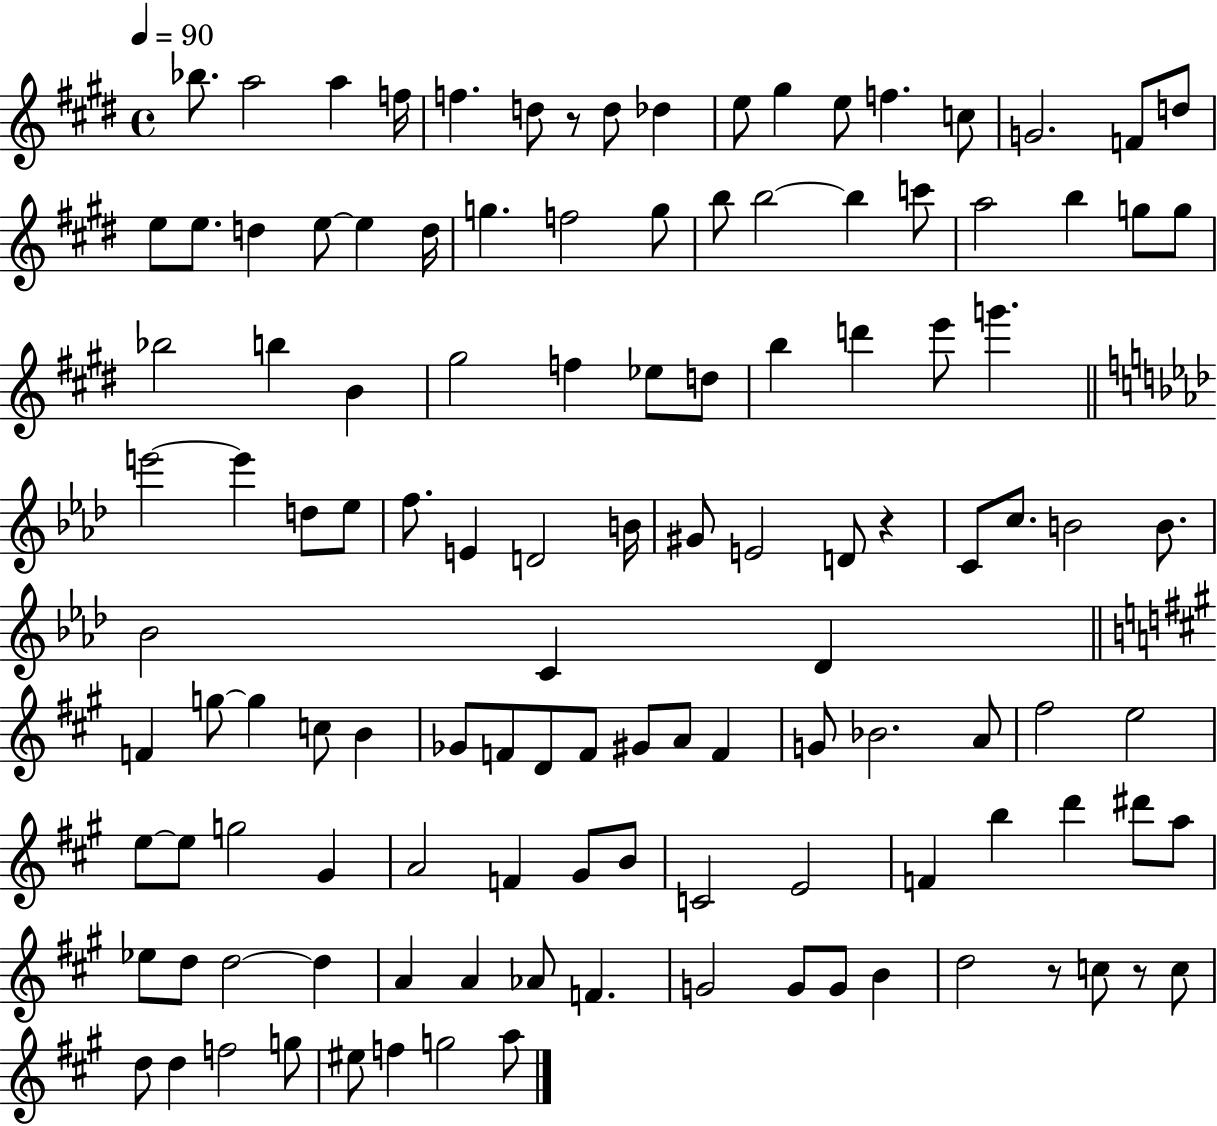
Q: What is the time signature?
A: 4/4